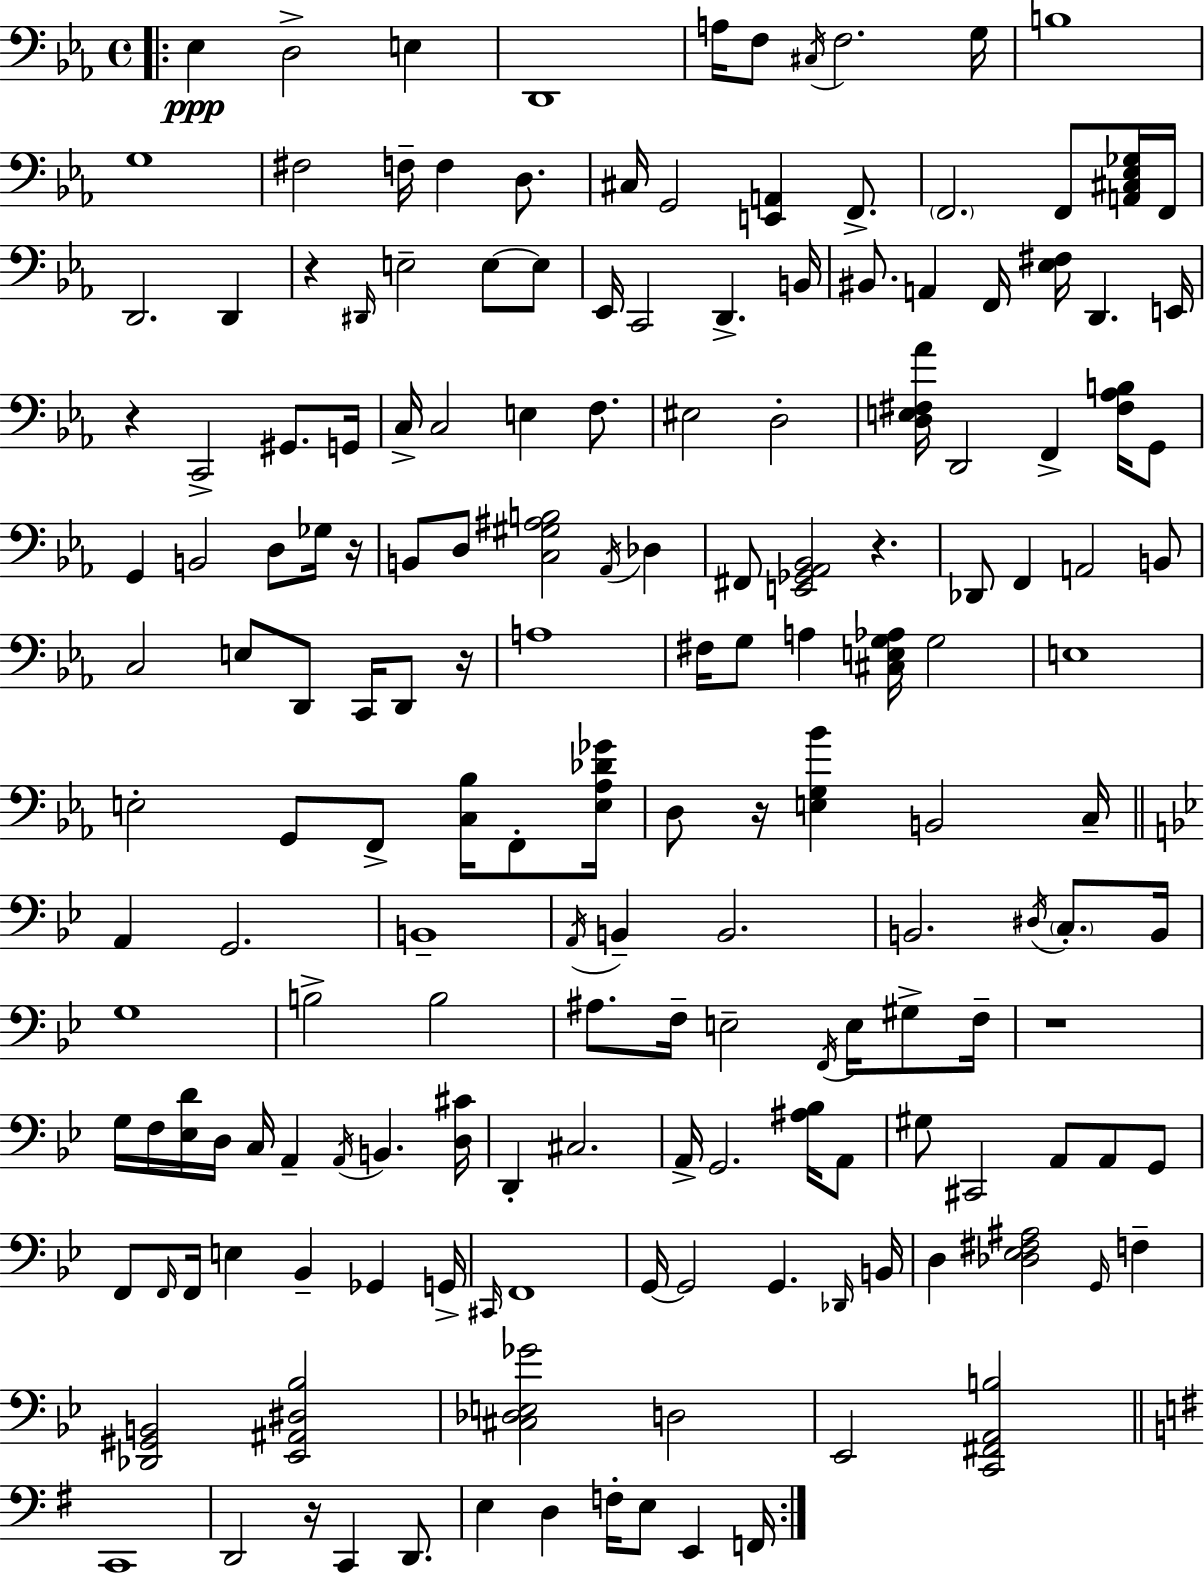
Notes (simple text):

Eb3/q D3/h E3/q D2/w A3/s F3/e {C#3/s} F3/h. G3/s B3/w G3/w F#3/h F3/s F3/q D3/e. C#3/s G2/h [E2,A2]/q F2/e. F2/h. F2/e [A2,C#3,Eb3,Gb3]/s F2/s D2/h. D2/q R/q {D#2/s} E3/h E3/e E3/e Eb2/s C2/h D2/q. B2/s B#2/e. A2/q F2/s [Eb3,F#3]/s D2/q. E2/s R/q C2/h G#2/e. G2/s C3/s C3/h E3/q F3/e. E#3/h D3/h [D3,E3,F#3,Ab4]/s D2/h F2/q [F#3,Ab3,B3]/s G2/e G2/q B2/h D3/e Gb3/s R/s B2/e D3/e [C3,G#3,A#3,B3]/h {Ab2/s} Db3/q F#2/e [E2,Gb2,Ab2,Bb2]/h R/q. Db2/e F2/q A2/h B2/e C3/h E3/e D2/e C2/s D2/e R/s A3/w F#3/s G3/e A3/q [C#3,E3,G3,Ab3]/s G3/h E3/w E3/h G2/e F2/e [C3,Bb3]/s F2/e [E3,Ab3,Db4,Gb4]/s D3/e R/s [E3,G3,Bb4]/q B2/h C3/s A2/q G2/h. B2/w {A2/s} B2/q B2/h. B2/h. {D#3/s} C3/e. B2/s G3/w B3/h B3/h A#3/e. F3/s E3/h {F2/s} E3/s G#3/e F3/s R/w G3/s F3/s [Eb3,D4]/s D3/s C3/s A2/q {A2/s} B2/q. [D3,C#4]/s D2/q C#3/h. A2/s G2/h. [A#3,Bb3]/s A2/e G#3/e C#2/h A2/e A2/e G2/e F2/e {F2/s} F2/s E3/q Bb2/q Gb2/q G2/s {C#2/s} F2/w G2/s G2/h G2/q. {Db2/s} B2/s D3/q [Db3,Eb3,F#3,A#3]/h {G2/s} F3/q [Db2,G#2,B2]/h [Eb2,A#2,D#3,Bb3]/h [C#3,Db3,E3,Gb4]/h D3/h Eb2/h [C2,F#2,A2,B3]/h C2/w D2/h R/s C2/q D2/e. E3/q D3/q F3/s E3/e E2/q F2/s